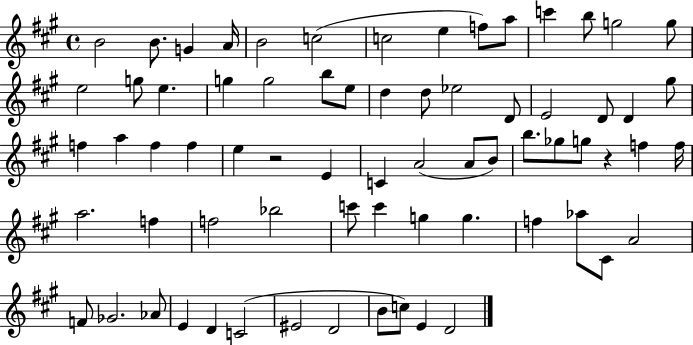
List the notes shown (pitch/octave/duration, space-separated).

B4/h B4/e. G4/q A4/s B4/h C5/h C5/h E5/q F5/e A5/e C6/q B5/e G5/h G5/e E5/h G5/e E5/q. G5/q G5/h B5/e E5/e D5/q D5/e Eb5/h D4/e E4/h D4/e D4/q G#5/e F5/q A5/q F5/q F5/q E5/q R/h E4/q C4/q A4/h A4/e B4/e B5/e. Gb5/e G5/e R/q F5/q F5/s A5/h. F5/q F5/h Bb5/h C6/e C6/q G5/q G5/q. F5/q Ab5/e C#4/e A4/h F4/e Gb4/h. Ab4/e E4/q D4/q C4/h E#4/h D4/h B4/e C5/e E4/q D4/h